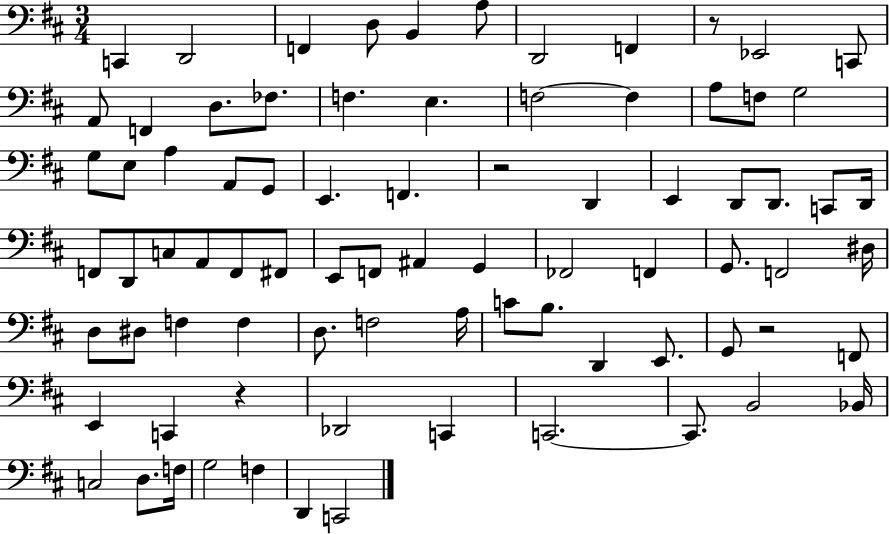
C2/q D2/h F2/q D3/e B2/q A3/e D2/h F2/q R/e Eb2/h C2/e A2/e F2/q D3/e. Fb3/e. F3/q. E3/q. F3/h F3/q A3/e F3/e G3/h G3/e E3/e A3/q A2/e G2/e E2/q. F2/q. R/h D2/q E2/q D2/e D2/e. C2/e D2/s F2/e D2/e C3/e A2/e F2/e F#2/e E2/e F2/e A#2/q G2/q Fb2/h F2/q G2/e. F2/h D#3/s D3/e D#3/e F3/q F3/q D3/e. F3/h A3/s C4/e B3/e. D2/q E2/e. G2/e R/h F2/e E2/q C2/q R/q Db2/h C2/q C2/h. C2/e. B2/h Bb2/s C3/h D3/e. F3/s G3/h F3/q D2/q C2/h